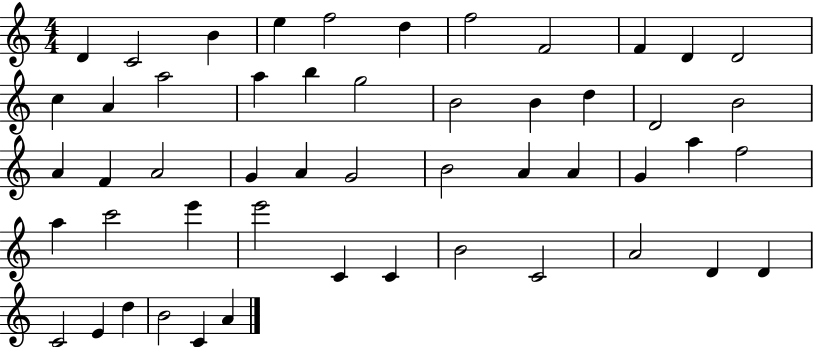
X:1
T:
M:4/4
L:1/8
K:C
D2 C4 B2 | e2 f4 d2 | f4 F4 | F2 D2 D4 |
c2 A2 a4 | a2 b2 g4 | B4 B2 d2 | D4 B4 |
A2 F2 A4 | G2 A2 G4 | B4 A2 A2 | G2 a2 f4 |
a2 c'4 e'2 | e'4 C2 C2 | B4 C4 | A4 D2 D2 |
C4 E2 d2 | B4 C2 A2 |]